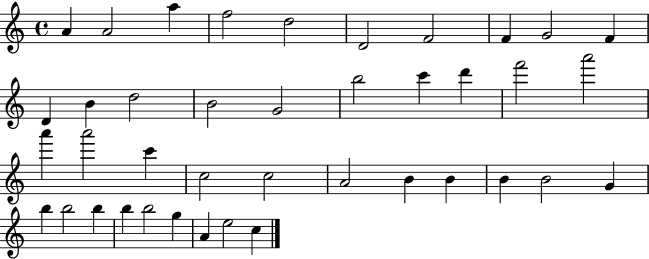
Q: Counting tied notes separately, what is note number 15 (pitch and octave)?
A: G4